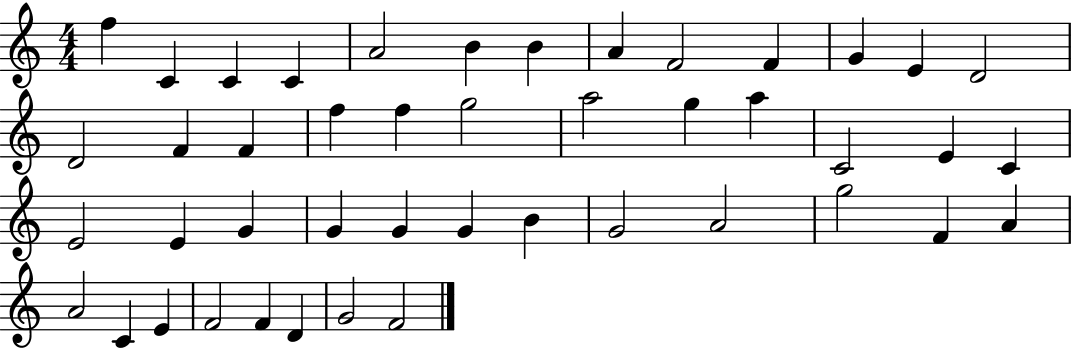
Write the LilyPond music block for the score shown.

{
  \clef treble
  \numericTimeSignature
  \time 4/4
  \key c \major
  f''4 c'4 c'4 c'4 | a'2 b'4 b'4 | a'4 f'2 f'4 | g'4 e'4 d'2 | \break d'2 f'4 f'4 | f''4 f''4 g''2 | a''2 g''4 a''4 | c'2 e'4 c'4 | \break e'2 e'4 g'4 | g'4 g'4 g'4 b'4 | g'2 a'2 | g''2 f'4 a'4 | \break a'2 c'4 e'4 | f'2 f'4 d'4 | g'2 f'2 | \bar "|."
}